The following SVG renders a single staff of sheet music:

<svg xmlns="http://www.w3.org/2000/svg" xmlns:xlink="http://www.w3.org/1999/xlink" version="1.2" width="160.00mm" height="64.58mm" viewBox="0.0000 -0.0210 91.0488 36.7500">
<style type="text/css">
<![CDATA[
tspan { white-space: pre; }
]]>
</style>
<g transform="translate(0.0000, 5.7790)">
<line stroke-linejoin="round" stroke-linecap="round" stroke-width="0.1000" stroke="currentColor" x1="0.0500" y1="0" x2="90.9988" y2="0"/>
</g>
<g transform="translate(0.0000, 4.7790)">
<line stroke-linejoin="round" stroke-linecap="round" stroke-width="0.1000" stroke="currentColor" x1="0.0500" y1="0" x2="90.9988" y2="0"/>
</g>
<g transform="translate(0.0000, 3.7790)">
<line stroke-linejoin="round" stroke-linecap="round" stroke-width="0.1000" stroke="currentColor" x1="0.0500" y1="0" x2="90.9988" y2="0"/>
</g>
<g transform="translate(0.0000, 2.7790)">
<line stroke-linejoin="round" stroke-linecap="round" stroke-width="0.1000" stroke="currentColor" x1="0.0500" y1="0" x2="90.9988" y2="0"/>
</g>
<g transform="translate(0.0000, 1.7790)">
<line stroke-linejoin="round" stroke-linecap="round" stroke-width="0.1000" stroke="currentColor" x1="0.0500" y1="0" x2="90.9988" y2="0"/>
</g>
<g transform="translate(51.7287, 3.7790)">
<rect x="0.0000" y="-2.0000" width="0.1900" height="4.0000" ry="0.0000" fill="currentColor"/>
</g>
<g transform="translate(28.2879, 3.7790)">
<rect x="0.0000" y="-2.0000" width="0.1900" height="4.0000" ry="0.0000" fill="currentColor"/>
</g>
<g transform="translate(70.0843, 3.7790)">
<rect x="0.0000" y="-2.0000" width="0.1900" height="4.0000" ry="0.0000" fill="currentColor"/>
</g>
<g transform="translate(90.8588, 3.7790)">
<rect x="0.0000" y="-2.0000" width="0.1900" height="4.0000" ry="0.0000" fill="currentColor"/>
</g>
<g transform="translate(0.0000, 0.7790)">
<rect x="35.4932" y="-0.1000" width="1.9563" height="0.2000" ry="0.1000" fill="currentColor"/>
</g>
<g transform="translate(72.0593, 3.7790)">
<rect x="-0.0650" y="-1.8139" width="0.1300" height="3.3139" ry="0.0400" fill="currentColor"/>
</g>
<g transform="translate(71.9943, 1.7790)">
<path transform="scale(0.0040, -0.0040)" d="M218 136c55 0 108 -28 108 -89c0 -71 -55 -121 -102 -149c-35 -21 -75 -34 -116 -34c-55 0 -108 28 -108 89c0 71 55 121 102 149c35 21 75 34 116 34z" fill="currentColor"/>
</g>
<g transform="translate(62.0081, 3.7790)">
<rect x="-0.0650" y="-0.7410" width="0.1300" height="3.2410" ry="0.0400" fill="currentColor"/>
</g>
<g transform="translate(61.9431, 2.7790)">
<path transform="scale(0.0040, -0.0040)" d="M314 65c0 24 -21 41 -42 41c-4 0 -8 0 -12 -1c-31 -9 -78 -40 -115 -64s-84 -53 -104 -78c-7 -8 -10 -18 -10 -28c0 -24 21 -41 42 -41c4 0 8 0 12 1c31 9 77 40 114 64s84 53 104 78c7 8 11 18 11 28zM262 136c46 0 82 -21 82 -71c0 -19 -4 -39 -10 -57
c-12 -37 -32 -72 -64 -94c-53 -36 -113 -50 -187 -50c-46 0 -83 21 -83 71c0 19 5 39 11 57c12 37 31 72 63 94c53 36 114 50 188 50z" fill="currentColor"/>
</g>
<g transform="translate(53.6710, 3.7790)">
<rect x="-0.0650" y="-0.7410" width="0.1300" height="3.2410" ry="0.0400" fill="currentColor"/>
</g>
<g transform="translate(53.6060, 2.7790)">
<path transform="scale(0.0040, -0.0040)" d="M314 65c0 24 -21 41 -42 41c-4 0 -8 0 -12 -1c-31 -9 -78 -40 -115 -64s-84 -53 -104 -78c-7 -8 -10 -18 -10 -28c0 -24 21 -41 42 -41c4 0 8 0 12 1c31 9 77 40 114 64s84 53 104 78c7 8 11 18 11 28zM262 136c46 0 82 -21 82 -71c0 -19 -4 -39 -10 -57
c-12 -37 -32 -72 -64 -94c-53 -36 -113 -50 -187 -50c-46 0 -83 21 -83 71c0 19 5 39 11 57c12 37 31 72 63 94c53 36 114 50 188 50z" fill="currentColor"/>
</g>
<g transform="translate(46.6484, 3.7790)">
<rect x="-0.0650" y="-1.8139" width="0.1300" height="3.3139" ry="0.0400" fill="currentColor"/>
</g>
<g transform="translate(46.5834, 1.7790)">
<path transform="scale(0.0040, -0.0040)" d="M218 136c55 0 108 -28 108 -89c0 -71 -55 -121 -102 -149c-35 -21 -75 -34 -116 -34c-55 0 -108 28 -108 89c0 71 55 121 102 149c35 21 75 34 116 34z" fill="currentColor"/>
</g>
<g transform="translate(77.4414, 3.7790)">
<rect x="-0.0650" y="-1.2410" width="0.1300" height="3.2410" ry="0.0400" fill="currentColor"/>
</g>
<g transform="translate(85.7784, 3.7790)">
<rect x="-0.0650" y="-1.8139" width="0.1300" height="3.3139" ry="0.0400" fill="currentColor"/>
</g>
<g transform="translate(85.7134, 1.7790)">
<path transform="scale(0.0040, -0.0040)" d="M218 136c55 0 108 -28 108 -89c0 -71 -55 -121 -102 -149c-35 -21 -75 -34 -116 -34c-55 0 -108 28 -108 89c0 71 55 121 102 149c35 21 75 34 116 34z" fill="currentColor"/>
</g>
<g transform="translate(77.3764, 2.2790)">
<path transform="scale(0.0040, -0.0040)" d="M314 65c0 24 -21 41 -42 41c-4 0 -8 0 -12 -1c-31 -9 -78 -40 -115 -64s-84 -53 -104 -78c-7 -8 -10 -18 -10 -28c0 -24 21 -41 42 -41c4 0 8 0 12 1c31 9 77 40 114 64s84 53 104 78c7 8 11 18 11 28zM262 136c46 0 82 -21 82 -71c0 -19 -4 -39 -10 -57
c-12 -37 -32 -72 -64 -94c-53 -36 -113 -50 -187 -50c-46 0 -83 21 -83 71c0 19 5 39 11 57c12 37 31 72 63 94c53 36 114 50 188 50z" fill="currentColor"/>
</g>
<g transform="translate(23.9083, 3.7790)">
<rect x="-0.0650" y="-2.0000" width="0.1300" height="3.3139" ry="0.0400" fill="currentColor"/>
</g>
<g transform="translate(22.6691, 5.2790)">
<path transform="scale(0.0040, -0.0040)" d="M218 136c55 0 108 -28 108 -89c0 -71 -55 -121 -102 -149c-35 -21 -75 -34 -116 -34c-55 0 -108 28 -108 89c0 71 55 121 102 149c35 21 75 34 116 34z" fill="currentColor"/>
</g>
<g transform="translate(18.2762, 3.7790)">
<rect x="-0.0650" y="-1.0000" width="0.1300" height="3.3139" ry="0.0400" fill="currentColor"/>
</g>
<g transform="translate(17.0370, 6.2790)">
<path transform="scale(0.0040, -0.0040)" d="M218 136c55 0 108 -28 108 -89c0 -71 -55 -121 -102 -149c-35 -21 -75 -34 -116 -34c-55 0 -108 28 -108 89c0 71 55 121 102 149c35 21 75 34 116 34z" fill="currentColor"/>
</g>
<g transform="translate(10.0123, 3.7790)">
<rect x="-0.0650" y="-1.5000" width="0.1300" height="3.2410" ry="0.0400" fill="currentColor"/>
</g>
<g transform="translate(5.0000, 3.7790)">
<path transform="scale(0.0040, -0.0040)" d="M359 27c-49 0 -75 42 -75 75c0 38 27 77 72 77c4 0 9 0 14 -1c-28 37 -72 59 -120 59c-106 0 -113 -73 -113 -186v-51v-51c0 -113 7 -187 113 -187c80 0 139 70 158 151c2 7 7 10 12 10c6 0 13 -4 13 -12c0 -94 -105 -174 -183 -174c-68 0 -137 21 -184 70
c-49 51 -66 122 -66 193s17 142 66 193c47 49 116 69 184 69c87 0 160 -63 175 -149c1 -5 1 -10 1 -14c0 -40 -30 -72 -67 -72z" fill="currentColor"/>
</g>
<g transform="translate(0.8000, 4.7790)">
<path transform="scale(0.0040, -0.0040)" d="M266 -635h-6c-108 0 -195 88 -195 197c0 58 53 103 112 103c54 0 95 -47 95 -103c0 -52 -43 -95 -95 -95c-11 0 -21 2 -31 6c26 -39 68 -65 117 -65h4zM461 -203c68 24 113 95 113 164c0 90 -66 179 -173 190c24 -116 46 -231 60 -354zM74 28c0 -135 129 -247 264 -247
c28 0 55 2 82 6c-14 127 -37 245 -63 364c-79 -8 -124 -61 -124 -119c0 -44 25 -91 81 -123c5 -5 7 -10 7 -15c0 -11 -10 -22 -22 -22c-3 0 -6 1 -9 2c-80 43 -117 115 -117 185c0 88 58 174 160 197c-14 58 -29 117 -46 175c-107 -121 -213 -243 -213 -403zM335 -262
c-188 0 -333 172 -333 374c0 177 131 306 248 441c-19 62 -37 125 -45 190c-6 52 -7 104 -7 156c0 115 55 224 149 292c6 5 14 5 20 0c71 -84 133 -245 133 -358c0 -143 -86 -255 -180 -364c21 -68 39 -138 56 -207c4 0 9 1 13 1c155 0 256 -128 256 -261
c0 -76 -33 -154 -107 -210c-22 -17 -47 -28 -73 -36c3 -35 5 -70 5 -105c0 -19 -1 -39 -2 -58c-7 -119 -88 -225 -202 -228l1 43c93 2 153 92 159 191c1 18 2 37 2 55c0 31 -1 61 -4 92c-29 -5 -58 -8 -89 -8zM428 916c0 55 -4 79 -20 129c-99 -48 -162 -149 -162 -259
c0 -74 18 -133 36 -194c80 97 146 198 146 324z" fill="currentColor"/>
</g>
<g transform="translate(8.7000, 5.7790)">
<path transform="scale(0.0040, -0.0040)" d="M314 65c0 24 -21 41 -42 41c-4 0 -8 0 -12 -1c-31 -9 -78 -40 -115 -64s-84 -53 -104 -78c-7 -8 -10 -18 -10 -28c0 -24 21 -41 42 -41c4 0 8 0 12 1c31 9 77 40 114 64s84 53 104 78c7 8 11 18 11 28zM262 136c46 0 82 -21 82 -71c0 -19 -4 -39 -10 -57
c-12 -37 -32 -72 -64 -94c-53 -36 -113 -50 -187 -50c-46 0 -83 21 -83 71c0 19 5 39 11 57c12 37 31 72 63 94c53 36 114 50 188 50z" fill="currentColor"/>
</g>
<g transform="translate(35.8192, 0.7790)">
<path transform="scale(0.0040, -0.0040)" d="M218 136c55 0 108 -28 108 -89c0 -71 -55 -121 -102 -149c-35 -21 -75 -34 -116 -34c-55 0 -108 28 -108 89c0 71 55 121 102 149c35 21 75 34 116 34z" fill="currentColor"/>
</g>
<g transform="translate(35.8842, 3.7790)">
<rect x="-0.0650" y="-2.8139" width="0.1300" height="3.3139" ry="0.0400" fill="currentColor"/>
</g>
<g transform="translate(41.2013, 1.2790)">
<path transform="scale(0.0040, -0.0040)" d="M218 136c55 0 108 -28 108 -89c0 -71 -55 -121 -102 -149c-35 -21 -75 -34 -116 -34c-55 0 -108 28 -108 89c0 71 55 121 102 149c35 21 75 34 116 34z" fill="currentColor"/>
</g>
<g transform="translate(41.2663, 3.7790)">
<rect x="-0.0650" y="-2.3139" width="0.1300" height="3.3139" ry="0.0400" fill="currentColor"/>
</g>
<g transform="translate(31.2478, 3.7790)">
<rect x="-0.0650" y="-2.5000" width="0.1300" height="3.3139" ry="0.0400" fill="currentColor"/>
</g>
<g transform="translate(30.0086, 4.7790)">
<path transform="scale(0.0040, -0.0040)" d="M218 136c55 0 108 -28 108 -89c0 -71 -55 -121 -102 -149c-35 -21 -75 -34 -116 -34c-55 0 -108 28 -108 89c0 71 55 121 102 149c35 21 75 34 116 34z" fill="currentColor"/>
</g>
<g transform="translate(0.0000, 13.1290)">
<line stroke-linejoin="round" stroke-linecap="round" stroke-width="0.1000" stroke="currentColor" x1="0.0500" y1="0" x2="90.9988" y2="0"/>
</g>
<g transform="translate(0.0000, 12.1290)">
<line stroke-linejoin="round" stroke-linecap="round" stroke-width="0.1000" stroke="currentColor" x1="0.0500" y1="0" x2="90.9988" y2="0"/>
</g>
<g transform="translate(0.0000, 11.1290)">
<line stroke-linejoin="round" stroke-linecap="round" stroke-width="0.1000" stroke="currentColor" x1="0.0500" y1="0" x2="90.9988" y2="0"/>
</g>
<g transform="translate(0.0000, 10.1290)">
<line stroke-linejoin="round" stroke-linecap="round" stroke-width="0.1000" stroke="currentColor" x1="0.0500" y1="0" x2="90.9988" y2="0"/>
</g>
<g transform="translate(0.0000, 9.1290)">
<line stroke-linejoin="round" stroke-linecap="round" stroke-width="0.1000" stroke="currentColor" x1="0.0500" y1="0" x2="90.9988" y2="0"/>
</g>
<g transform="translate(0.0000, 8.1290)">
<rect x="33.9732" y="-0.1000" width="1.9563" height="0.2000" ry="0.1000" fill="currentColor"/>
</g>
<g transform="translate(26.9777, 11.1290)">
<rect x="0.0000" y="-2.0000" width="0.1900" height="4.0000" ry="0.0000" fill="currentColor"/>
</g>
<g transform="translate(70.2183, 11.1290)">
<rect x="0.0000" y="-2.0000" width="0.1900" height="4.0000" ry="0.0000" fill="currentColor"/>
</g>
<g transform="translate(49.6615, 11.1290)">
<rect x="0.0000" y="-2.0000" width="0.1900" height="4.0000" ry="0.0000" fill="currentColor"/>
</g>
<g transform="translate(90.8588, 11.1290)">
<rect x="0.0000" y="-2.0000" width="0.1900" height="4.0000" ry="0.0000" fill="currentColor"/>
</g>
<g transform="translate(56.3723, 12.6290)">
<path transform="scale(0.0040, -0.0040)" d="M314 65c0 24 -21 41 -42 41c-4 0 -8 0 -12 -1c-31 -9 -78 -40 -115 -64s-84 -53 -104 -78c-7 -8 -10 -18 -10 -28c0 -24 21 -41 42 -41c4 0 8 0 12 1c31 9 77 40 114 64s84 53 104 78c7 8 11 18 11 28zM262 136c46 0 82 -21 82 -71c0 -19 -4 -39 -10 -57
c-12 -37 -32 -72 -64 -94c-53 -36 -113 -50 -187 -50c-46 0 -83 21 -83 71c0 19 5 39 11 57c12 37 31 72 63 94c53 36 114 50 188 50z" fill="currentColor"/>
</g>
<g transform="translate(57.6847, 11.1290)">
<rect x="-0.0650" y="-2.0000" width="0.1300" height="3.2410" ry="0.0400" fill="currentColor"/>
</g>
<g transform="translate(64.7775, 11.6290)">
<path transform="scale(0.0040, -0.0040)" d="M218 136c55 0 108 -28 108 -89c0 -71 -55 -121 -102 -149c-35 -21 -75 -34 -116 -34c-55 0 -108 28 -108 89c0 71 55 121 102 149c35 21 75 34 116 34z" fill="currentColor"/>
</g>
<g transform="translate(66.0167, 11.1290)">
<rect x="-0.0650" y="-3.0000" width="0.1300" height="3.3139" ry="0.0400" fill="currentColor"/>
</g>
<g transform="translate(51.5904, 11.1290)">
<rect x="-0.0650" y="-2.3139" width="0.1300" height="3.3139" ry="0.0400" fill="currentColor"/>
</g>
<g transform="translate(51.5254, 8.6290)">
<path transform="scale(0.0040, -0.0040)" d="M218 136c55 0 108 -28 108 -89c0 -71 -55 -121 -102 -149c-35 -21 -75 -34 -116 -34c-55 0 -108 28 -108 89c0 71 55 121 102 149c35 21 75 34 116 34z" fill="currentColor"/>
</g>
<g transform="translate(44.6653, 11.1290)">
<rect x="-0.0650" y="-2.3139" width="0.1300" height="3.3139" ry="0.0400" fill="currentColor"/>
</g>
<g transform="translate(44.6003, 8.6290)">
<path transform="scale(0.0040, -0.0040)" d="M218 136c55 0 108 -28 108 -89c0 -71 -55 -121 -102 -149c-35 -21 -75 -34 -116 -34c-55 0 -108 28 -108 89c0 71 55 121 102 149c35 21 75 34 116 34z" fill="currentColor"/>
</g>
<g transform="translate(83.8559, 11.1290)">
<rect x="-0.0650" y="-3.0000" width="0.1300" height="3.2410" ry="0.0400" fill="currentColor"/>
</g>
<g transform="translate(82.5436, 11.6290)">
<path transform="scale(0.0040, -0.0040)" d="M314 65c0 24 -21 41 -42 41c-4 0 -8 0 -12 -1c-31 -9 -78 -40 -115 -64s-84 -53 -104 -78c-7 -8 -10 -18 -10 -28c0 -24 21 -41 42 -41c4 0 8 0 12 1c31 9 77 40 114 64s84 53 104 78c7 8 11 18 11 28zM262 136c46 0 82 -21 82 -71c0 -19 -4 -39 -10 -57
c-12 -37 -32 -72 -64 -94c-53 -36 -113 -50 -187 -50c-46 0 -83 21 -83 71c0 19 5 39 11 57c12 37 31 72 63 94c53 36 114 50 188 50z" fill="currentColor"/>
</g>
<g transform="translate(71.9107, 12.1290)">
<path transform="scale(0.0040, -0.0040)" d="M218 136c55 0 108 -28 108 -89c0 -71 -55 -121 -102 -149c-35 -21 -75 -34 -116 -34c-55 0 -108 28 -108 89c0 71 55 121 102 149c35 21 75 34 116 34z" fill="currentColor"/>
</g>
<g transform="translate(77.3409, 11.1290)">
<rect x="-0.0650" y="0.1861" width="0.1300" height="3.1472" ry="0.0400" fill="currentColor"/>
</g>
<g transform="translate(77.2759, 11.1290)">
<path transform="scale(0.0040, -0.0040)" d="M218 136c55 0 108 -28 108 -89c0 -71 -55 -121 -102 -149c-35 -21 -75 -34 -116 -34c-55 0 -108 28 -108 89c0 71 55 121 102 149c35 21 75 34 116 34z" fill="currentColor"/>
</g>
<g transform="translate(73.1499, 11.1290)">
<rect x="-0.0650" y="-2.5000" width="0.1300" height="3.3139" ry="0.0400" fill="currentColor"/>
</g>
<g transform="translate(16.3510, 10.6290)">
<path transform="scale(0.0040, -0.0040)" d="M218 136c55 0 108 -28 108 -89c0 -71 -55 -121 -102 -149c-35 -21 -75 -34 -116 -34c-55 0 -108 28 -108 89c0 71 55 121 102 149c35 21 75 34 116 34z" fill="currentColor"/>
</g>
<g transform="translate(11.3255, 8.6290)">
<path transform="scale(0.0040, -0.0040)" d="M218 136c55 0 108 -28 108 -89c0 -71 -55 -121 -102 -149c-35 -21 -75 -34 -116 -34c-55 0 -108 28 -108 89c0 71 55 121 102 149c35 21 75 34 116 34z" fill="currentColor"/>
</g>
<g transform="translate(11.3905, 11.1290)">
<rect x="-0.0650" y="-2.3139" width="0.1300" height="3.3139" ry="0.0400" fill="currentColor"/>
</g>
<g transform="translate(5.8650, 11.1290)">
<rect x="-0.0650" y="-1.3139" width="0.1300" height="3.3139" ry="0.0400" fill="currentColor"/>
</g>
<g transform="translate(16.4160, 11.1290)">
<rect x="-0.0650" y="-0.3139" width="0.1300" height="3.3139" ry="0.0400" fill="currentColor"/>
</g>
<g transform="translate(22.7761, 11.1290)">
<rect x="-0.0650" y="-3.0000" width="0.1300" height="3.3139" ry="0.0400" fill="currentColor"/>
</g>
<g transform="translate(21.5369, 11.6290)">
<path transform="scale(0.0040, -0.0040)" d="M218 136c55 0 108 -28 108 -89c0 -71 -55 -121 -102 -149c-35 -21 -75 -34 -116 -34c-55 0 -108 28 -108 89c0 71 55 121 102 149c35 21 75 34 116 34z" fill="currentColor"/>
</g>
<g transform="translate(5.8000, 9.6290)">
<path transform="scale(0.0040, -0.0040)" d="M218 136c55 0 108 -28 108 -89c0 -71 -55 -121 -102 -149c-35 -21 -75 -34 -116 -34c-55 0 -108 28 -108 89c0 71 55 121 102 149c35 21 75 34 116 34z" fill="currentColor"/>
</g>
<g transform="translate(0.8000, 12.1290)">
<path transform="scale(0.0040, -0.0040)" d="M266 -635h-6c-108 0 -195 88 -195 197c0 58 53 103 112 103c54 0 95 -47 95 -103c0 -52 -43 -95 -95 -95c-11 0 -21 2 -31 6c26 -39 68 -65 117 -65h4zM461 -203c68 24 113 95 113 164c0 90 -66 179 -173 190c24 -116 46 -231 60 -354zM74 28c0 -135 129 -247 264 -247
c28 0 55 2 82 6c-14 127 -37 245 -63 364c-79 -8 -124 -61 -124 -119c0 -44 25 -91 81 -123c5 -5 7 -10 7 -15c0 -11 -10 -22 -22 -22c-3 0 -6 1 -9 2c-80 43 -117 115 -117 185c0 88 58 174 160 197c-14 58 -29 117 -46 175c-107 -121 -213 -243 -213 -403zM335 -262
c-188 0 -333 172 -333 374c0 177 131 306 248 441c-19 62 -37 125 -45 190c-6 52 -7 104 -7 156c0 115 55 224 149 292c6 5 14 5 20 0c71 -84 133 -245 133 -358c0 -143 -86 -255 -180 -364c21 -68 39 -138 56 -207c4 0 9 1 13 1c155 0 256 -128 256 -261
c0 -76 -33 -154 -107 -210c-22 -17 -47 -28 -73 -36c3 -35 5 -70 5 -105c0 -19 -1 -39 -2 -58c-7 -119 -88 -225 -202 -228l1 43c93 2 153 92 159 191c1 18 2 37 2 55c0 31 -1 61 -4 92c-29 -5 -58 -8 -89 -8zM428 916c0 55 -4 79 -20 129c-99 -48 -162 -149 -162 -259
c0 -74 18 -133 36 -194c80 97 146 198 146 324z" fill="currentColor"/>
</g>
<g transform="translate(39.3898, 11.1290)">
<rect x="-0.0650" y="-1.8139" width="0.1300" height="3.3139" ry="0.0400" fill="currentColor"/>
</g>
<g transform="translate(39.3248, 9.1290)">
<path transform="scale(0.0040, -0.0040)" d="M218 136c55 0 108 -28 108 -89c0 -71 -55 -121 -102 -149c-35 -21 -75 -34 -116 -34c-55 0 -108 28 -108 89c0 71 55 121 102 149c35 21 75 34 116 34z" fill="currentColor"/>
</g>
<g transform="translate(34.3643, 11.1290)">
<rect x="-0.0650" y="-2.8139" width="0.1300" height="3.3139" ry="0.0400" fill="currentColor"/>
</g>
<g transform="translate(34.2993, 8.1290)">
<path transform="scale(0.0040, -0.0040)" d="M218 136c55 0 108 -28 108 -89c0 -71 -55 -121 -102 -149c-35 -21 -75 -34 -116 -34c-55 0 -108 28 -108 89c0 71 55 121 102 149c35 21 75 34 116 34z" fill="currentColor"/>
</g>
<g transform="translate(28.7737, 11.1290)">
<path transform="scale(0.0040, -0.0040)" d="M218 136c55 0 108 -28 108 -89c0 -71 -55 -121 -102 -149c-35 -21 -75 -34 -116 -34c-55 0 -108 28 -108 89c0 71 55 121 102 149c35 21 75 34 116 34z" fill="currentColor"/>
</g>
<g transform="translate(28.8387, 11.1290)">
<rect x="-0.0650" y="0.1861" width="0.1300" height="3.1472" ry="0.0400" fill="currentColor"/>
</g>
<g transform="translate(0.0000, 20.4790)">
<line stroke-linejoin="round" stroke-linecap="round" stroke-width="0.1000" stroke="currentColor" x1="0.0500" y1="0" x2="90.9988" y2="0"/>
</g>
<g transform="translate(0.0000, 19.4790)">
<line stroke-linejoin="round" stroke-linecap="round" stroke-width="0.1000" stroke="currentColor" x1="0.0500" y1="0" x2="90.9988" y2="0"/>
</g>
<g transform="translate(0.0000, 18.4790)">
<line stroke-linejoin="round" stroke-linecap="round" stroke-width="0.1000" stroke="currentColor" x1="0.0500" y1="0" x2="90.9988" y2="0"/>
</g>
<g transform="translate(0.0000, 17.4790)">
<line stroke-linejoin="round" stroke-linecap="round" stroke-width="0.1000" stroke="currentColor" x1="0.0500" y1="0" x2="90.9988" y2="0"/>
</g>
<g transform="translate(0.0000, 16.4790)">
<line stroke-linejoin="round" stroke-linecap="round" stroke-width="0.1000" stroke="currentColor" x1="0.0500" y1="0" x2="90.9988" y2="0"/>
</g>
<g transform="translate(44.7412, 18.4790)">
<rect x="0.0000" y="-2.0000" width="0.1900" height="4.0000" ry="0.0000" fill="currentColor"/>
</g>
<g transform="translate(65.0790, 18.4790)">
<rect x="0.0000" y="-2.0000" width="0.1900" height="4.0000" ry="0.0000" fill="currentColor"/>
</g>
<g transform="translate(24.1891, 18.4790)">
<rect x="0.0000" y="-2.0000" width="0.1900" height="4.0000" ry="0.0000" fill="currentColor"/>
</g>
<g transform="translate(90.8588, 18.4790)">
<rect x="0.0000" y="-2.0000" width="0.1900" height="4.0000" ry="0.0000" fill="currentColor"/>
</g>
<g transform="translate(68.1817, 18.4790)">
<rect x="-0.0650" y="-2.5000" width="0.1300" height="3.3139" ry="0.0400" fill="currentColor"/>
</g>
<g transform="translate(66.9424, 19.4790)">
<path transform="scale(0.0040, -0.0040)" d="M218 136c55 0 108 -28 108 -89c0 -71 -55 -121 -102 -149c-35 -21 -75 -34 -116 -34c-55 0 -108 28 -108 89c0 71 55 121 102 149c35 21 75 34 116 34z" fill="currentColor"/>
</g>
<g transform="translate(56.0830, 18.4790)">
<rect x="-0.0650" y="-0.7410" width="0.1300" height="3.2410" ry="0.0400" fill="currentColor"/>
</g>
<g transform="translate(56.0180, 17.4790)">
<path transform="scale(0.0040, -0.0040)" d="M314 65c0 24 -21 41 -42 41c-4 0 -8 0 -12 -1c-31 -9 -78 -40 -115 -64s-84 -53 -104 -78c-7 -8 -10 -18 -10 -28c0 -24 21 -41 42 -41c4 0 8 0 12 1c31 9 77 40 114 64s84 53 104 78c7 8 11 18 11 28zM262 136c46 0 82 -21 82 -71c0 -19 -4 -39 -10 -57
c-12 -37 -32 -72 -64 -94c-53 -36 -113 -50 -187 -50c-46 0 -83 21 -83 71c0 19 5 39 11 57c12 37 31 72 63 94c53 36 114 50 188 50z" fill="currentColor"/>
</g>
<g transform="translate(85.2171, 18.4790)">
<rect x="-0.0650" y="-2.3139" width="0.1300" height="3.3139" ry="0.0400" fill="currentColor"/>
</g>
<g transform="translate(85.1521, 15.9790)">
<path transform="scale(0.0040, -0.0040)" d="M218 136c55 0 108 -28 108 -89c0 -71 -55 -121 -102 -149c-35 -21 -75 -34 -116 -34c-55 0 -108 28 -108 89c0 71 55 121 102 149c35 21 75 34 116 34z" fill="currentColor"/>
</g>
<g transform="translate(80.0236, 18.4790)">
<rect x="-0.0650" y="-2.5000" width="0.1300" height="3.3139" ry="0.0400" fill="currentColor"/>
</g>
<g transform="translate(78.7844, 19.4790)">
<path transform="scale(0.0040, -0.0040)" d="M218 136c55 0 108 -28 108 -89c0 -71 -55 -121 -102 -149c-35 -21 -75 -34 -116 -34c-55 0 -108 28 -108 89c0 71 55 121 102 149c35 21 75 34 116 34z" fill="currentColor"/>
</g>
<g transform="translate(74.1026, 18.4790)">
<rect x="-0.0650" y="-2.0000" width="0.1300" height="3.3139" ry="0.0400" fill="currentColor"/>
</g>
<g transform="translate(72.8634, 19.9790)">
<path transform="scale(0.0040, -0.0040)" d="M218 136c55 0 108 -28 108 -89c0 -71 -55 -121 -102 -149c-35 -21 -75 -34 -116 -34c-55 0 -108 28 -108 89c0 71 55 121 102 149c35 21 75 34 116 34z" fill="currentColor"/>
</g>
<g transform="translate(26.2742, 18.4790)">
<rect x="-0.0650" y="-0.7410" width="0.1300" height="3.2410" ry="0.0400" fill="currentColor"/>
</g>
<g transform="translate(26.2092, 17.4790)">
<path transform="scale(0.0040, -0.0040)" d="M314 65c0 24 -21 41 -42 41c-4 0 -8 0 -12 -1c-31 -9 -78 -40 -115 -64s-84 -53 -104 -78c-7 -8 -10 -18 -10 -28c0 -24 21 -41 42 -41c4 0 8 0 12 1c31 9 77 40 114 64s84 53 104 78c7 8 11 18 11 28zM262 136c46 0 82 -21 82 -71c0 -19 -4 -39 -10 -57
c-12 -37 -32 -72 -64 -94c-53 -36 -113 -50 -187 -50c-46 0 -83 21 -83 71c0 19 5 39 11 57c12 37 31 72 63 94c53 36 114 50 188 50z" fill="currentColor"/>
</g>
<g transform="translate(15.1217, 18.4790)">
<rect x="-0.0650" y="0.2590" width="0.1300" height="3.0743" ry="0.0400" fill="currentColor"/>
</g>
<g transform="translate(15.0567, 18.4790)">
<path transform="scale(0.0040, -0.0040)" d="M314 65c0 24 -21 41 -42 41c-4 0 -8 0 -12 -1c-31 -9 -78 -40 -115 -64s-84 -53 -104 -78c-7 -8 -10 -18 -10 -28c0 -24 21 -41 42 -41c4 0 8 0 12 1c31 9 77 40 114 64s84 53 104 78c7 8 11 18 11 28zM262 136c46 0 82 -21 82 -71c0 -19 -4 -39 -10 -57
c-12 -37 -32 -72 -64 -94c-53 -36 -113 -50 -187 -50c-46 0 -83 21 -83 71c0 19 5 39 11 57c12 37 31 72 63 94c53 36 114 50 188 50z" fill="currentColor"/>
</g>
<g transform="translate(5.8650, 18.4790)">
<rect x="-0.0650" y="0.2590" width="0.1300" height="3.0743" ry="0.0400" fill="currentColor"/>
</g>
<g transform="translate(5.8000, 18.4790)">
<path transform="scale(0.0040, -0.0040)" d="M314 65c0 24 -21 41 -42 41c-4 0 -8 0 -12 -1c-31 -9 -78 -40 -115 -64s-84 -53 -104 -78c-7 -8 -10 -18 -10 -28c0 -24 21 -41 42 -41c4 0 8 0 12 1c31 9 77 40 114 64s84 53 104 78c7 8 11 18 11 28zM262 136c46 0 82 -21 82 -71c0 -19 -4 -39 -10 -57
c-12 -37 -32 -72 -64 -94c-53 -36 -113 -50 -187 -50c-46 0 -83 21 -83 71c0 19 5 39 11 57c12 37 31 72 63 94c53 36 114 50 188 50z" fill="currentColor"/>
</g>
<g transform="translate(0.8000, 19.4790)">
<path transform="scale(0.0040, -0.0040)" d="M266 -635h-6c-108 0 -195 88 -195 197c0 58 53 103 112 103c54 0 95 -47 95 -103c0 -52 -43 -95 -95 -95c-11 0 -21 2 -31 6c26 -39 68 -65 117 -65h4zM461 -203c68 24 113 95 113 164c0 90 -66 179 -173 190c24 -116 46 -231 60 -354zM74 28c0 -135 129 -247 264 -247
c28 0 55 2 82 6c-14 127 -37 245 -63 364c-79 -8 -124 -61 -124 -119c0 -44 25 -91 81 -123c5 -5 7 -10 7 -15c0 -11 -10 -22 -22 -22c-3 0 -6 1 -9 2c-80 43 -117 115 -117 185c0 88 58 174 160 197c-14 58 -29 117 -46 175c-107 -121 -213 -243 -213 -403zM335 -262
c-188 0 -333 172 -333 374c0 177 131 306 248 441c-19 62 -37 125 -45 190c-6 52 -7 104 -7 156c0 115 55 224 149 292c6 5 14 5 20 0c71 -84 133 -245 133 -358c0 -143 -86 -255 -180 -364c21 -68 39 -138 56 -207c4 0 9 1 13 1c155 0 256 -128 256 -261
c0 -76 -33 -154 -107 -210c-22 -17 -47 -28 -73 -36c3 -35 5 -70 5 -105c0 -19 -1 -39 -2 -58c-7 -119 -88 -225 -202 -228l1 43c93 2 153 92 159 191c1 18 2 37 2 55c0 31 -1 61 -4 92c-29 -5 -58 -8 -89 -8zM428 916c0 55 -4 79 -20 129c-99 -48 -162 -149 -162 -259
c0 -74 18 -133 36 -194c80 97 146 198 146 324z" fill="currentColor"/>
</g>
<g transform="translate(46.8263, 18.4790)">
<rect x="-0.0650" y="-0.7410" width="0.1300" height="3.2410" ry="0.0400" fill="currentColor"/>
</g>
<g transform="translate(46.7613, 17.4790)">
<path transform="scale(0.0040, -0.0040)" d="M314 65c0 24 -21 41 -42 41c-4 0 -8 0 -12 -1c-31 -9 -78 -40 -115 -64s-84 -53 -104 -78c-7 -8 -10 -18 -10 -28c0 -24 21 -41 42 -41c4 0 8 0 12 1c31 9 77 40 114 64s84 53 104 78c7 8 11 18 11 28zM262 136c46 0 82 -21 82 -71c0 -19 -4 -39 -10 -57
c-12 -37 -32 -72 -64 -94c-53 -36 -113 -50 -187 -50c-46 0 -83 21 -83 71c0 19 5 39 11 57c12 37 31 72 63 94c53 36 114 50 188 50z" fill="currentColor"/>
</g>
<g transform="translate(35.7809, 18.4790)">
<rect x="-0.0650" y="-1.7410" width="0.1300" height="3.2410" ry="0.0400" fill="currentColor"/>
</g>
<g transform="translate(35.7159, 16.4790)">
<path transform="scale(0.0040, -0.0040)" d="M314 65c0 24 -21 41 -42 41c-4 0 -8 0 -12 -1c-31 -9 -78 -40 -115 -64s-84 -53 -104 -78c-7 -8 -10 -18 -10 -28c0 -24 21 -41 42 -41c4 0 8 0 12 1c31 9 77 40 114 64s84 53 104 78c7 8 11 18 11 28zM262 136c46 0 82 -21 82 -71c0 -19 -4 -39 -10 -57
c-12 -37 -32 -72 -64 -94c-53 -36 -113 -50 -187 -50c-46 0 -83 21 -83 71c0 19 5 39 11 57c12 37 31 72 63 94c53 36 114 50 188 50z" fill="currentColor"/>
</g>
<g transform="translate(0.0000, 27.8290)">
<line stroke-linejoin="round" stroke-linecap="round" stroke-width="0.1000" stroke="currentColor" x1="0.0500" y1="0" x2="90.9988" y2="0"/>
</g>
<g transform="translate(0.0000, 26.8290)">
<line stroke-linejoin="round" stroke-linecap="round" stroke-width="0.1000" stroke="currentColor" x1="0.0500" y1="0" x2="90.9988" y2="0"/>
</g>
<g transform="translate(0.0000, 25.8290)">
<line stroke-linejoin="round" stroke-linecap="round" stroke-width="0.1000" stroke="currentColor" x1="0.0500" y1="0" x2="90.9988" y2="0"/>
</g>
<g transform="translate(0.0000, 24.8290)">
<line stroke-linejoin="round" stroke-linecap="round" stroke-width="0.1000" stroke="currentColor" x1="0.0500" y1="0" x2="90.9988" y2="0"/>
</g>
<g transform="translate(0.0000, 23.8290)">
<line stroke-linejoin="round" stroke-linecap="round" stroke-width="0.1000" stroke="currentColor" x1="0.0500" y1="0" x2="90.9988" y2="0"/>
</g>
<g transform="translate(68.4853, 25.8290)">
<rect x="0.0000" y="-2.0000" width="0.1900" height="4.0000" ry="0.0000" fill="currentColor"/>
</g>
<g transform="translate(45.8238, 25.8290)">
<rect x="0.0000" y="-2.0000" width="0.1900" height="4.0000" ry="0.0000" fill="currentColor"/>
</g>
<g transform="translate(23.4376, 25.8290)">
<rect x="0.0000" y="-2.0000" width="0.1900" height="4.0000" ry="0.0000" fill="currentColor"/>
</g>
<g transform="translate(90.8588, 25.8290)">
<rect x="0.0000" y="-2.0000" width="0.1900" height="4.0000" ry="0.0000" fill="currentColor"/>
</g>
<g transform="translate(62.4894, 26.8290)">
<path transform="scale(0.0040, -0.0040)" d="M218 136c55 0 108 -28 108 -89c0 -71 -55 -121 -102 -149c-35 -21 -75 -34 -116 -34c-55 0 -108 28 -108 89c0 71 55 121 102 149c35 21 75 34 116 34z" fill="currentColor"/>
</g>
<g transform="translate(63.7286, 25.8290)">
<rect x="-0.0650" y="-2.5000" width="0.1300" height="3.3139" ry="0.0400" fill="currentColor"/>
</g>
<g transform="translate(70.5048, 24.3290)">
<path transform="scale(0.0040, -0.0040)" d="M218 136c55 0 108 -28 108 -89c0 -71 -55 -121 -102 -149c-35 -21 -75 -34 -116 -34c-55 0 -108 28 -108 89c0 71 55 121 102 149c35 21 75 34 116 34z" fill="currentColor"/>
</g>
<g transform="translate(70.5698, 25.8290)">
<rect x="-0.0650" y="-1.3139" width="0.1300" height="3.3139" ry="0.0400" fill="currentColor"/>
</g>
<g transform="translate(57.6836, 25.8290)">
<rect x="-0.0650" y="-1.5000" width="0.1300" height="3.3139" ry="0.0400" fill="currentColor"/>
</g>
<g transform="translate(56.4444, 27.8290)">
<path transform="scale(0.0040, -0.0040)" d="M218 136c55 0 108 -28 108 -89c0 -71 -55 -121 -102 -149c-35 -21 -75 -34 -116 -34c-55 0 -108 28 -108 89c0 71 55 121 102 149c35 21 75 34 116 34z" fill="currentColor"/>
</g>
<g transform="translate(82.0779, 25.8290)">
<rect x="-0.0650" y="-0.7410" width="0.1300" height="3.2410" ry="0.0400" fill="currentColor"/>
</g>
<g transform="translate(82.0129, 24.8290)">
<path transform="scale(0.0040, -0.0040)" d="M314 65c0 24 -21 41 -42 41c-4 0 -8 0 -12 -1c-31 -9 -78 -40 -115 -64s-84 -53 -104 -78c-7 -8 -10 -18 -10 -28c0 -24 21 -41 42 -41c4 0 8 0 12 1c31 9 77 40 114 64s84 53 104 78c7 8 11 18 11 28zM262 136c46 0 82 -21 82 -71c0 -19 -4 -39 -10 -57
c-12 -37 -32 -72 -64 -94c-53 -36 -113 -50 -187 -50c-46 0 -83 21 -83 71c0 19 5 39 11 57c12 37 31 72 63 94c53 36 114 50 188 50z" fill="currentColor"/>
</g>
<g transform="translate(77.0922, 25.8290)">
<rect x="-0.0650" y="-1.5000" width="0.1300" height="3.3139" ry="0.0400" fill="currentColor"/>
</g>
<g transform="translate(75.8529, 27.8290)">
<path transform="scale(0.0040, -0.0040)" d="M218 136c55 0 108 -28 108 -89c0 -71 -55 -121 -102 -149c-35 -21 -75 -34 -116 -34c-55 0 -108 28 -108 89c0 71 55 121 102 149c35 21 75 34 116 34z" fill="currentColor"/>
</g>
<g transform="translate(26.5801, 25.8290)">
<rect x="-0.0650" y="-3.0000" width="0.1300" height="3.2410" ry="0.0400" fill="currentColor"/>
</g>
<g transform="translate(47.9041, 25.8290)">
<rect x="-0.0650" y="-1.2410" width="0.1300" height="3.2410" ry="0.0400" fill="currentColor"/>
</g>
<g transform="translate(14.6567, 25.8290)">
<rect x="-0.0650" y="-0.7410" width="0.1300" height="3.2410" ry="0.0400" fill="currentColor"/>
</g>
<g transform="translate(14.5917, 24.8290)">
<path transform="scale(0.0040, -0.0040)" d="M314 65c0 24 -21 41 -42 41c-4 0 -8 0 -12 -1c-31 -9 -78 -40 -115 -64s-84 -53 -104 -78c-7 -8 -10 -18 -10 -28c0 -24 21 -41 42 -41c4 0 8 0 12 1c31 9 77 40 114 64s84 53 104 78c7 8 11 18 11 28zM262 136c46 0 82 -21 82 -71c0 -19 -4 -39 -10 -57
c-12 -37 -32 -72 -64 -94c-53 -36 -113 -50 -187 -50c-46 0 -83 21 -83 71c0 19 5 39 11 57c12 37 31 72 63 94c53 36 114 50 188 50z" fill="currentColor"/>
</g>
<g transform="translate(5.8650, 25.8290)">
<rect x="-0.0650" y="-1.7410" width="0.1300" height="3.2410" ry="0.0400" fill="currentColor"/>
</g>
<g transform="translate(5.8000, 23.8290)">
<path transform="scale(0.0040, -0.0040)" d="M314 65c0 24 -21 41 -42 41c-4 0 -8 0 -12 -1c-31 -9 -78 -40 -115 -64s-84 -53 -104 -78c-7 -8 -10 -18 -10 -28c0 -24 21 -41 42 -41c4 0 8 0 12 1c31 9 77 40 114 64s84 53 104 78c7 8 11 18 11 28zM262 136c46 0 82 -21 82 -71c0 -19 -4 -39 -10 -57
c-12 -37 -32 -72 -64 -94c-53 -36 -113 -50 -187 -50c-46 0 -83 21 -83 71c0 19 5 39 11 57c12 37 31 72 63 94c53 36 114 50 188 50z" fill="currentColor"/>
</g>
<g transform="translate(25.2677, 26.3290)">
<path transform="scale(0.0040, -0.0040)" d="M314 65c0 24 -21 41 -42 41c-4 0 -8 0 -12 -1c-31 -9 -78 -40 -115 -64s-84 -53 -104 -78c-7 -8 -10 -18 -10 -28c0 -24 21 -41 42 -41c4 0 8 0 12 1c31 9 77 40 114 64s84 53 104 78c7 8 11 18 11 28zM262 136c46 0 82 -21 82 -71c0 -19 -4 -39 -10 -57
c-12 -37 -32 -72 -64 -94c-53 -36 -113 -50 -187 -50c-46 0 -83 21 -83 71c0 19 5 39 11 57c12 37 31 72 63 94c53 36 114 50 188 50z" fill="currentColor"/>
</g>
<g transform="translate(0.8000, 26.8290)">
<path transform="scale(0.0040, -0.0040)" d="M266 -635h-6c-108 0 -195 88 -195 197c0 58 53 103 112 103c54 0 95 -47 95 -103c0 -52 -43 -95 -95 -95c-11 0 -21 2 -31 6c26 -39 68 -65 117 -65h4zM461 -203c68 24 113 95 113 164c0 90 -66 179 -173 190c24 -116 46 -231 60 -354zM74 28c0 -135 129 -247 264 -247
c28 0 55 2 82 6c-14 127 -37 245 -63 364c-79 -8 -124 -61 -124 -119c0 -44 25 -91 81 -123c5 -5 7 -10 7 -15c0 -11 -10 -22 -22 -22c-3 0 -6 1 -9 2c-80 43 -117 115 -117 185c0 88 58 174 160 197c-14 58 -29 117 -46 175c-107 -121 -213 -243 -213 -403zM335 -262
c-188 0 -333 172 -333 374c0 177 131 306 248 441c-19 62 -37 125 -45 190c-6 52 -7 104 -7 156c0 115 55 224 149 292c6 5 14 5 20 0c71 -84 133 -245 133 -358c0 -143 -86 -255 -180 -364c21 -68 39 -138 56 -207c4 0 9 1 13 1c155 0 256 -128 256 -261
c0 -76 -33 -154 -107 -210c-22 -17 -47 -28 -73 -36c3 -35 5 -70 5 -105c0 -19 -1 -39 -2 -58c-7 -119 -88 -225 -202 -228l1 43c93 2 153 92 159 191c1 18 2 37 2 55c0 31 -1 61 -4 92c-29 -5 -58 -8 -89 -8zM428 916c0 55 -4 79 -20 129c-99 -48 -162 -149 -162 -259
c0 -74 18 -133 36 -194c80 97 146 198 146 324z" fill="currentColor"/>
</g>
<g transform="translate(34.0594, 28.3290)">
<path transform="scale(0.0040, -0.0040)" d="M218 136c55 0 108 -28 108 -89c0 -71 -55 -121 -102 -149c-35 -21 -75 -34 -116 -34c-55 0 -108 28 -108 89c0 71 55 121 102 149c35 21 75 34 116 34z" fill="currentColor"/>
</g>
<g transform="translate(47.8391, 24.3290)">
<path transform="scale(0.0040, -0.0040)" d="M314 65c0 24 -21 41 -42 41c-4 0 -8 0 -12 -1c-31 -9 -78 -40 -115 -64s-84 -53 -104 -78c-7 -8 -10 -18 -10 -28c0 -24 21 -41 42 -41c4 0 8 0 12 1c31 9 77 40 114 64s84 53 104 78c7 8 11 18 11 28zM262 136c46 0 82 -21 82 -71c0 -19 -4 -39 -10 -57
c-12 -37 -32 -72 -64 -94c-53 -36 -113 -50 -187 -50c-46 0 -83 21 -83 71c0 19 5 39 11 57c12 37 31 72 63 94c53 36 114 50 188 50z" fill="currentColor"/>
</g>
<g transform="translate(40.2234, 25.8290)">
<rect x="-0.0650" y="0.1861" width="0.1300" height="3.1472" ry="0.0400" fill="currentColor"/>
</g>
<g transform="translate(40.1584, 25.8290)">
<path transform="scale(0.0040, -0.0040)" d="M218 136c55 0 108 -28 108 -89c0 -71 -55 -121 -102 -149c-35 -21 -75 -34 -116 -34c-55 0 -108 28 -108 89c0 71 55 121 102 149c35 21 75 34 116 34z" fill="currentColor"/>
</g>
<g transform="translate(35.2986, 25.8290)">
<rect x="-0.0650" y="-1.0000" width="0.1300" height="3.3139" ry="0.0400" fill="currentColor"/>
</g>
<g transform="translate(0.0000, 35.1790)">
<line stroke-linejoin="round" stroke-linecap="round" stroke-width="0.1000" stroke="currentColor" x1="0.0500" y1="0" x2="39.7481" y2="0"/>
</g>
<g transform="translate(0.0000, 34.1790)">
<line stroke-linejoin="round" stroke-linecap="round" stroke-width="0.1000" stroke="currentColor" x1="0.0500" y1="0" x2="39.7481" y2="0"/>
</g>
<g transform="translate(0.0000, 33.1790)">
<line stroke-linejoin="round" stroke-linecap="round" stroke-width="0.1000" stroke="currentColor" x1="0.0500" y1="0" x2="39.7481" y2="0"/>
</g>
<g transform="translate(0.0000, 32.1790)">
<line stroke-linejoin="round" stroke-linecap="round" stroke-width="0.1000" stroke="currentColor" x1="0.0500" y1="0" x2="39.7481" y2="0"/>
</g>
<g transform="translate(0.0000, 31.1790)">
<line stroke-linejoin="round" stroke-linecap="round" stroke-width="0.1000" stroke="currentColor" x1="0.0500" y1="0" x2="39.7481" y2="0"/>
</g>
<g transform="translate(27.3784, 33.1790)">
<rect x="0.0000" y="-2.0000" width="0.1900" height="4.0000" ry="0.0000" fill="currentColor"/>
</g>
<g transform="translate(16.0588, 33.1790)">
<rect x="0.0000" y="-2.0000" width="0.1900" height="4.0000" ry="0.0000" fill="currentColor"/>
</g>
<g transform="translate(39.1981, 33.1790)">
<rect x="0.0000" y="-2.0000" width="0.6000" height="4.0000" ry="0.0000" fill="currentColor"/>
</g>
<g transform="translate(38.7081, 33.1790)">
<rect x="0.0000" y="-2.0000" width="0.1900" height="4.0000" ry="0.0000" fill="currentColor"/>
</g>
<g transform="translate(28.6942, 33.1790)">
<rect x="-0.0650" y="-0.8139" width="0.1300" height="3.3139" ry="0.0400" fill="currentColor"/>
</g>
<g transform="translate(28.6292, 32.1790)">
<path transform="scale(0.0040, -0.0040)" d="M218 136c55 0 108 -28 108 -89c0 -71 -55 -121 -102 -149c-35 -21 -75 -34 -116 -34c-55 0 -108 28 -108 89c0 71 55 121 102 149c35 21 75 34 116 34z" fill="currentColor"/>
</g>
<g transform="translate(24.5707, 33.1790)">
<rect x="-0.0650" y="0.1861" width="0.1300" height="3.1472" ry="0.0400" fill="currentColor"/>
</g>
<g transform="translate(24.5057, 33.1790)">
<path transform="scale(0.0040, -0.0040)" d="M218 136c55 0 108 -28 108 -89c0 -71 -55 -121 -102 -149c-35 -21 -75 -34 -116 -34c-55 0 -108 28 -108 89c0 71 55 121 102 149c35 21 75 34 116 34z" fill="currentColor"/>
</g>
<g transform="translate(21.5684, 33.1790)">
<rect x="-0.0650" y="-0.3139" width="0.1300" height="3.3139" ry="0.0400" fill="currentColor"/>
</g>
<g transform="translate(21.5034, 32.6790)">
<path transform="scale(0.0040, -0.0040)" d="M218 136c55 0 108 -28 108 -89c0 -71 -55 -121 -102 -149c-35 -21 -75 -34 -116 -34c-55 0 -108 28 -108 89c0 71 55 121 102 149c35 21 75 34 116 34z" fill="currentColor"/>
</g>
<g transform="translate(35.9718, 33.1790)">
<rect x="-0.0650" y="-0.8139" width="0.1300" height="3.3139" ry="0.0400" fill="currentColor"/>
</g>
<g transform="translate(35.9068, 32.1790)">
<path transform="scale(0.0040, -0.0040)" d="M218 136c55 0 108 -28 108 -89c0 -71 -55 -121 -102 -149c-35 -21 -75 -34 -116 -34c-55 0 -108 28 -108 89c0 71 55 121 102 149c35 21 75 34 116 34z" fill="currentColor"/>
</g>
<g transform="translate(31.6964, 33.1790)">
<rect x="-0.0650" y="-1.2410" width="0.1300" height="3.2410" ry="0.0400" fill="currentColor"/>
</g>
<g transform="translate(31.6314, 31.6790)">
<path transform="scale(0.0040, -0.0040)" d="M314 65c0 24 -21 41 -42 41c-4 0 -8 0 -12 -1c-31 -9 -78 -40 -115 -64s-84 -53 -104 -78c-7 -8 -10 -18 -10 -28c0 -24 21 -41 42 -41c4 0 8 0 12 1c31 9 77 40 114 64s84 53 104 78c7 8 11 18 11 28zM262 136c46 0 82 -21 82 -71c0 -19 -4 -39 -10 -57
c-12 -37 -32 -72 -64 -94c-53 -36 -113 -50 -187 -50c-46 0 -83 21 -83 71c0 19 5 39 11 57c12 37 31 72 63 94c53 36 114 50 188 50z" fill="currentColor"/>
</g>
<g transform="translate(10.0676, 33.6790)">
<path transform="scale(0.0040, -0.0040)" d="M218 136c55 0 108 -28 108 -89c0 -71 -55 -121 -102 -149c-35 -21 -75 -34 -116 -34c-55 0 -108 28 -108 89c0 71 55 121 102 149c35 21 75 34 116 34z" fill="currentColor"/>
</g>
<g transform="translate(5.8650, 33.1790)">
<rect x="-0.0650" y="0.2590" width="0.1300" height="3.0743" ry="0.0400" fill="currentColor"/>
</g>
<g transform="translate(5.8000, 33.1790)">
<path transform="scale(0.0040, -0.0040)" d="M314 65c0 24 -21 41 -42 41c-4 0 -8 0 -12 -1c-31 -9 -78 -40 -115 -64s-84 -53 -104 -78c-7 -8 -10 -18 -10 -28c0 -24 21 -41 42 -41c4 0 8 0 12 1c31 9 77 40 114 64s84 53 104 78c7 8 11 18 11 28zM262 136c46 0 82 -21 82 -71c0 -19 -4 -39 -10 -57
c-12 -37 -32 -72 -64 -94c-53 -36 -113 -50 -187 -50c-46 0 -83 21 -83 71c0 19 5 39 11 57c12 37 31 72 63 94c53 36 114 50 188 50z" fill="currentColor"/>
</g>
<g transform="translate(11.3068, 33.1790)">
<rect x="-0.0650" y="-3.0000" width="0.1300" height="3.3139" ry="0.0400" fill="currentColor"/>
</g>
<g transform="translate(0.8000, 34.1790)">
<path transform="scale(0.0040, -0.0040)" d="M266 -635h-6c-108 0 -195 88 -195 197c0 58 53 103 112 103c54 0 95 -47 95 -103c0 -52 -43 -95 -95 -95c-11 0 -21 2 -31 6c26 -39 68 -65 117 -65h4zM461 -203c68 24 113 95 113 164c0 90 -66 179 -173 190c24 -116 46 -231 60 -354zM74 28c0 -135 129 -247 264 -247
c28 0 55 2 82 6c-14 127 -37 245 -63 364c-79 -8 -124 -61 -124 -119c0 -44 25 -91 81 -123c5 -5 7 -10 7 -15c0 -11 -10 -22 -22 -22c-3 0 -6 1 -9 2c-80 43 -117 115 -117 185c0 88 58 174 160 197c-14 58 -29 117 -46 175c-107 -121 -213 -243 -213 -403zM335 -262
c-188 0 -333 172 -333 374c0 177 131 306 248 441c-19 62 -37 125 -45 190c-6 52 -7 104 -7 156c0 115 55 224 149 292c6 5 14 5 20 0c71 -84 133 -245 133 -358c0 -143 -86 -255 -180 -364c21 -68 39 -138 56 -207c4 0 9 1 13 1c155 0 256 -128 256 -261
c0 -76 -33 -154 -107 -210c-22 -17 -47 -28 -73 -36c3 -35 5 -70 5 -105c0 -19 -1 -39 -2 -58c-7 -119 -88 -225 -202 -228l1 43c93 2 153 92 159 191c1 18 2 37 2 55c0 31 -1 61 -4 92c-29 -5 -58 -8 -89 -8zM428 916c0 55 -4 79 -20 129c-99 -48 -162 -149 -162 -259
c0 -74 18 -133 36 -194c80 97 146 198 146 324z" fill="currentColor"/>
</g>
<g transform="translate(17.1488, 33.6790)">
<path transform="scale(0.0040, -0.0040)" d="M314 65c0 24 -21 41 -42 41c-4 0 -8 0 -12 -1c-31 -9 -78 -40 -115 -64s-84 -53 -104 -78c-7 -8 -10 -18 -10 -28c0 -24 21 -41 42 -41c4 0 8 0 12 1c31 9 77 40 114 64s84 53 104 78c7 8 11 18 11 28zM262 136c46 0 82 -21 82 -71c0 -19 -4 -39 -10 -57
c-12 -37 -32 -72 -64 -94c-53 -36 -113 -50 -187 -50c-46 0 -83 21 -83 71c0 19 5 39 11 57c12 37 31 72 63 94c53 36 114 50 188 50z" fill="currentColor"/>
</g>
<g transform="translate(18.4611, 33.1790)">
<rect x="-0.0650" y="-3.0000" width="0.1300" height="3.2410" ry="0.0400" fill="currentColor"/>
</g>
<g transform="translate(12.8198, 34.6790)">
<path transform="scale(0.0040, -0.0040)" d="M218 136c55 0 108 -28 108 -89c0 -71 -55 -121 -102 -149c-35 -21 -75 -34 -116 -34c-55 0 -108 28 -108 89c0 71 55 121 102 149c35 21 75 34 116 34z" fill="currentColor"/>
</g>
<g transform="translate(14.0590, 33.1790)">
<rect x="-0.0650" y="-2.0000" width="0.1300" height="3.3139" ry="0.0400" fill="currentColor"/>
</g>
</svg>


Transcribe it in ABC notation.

X:1
T:
M:C
L:1/8
K:C
E4 D2 F2 | G2 a2 g2 f2 | d4 d4 | f2 e4 f2 |
e2 g2 c2 A2 | B2 a2 f2 g2 | g2 F4 A2 | G2 B2 A4 |
B4 B4 | d4 f4 | d4 d4 | G2 F2 G2 g2 |
f4 d4 | A4 D2 B2 | e4 E2 G2 | e2 E2 d4 |
B4 A2 F2 | A4 c2 B2 | d2 e4 d2 |]